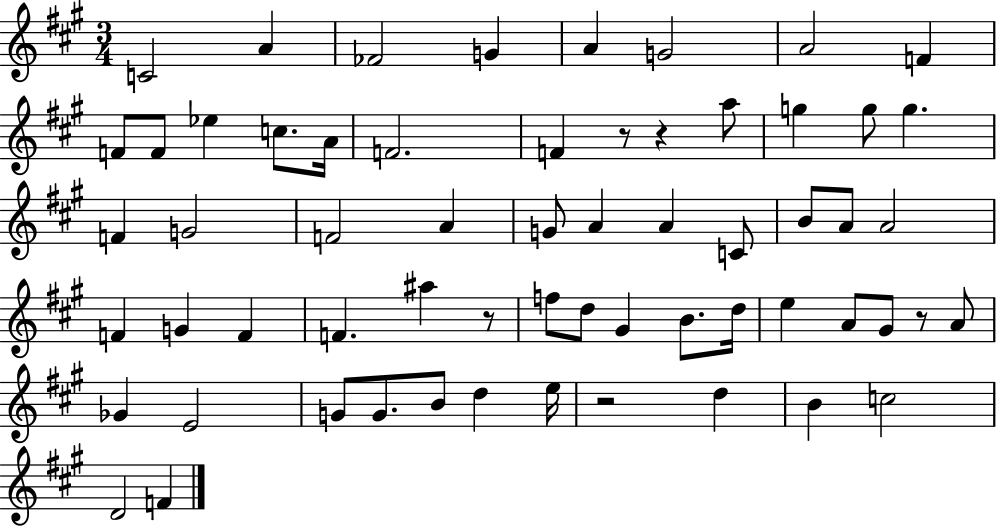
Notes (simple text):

C4/h A4/q Fb4/h G4/q A4/q G4/h A4/h F4/q F4/e F4/e Eb5/q C5/e. A4/s F4/h. F4/q R/e R/q A5/e G5/q G5/e G5/q. F4/q G4/h F4/h A4/q G4/e A4/q A4/q C4/e B4/e A4/e A4/h F4/q G4/q F4/q F4/q. A#5/q R/e F5/e D5/e G#4/q B4/e. D5/s E5/q A4/e G#4/e R/e A4/e Gb4/q E4/h G4/e G4/e. B4/e D5/q E5/s R/h D5/q B4/q C5/h D4/h F4/q